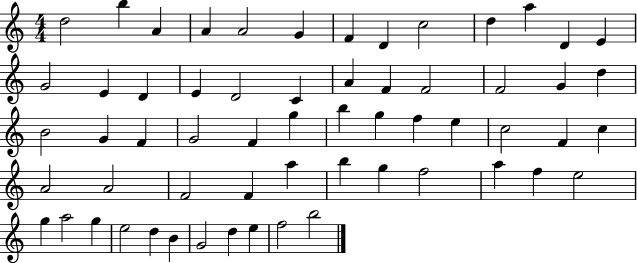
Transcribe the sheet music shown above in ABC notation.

X:1
T:
M:4/4
L:1/8
K:C
d4 b2 A2 | A2 A4 G2 | F2 D2 c4 | d2 a2 D2 E2 |
G4 E2 D2 | E2 D4 C2 | A2 F2 F4 | F4 G2 d2 |
B4 G2 F2 | G4 F2 g2 | b2 g2 f2 e2 | c4 F2 c2 |
A4 A4 | F4 F2 a2 | b2 g2 f4 | a2 f2 e4 |
g2 a4 g2 | e4 d2 B2 | G4 d2 e2 | f4 b4 |]